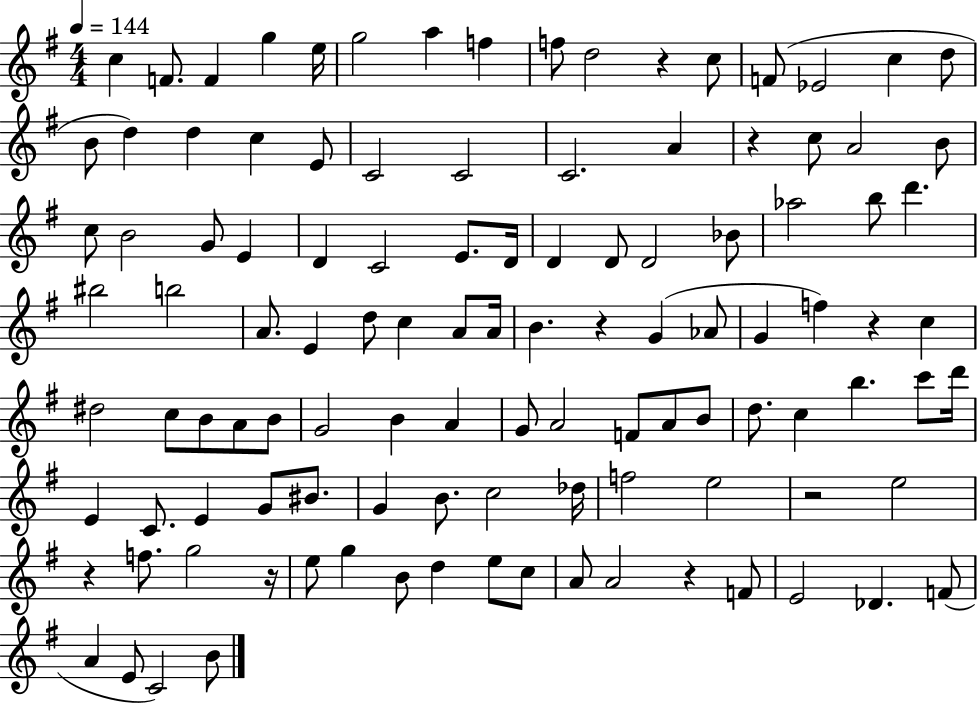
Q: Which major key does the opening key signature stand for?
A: G major